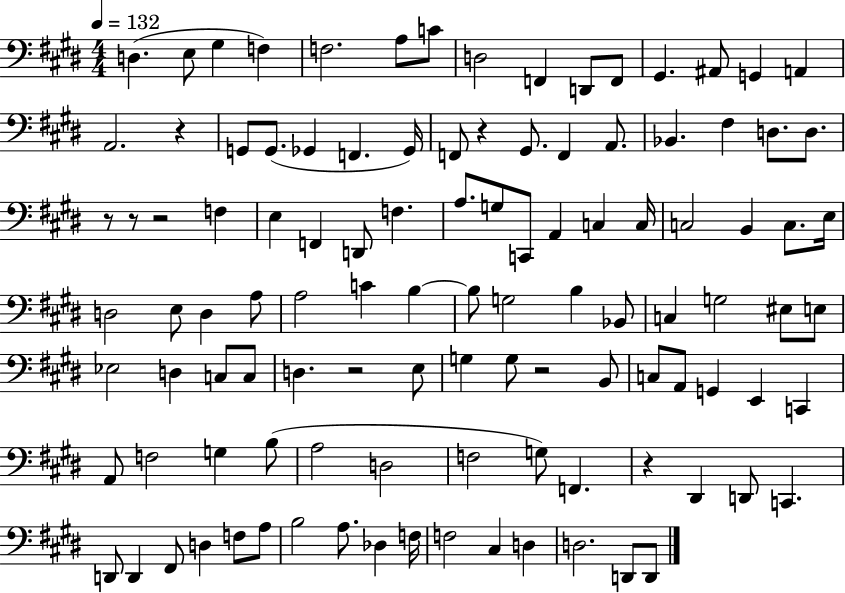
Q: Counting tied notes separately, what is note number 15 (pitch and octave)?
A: A2